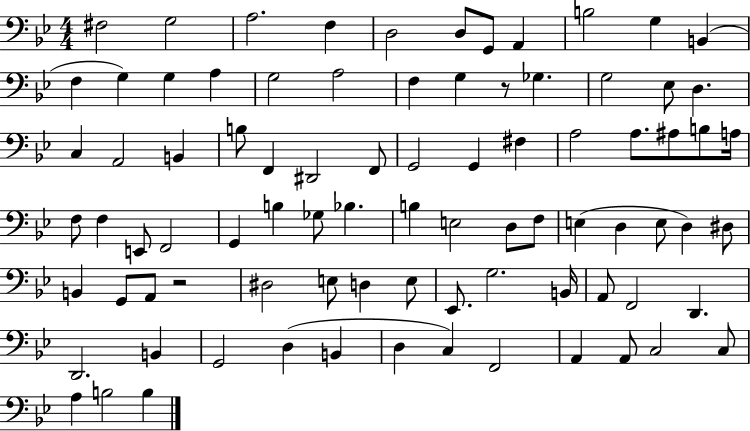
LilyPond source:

{
  \clef bass
  \numericTimeSignature
  \time 4/4
  \key bes \major
  fis2 g2 | a2. f4 | d2 d8 g,8 a,4 | b2 g4 b,4( | \break f4 g4) g4 a4 | g2 a2 | f4 g4 r8 ges4. | g2 ees8 d4. | \break c4 a,2 b,4 | b8 f,4 dis,2 f,8 | g,2 g,4 fis4 | a2 a8. ais8 b8 a16 | \break f8 f4 e,8 f,2 | g,4 b4 ges8 bes4. | b4 e2 d8 f8 | e4( d4 e8 d4) dis8 | \break b,4 g,8 a,8 r2 | dis2 e8 d4 e8 | ees,8. g2. b,16 | a,8 f,2 d,4. | \break d,2. b,4 | g,2 d4( b,4 | d4 c4) f,2 | a,4 a,8 c2 c8 | \break a4 b2 b4 | \bar "|."
}